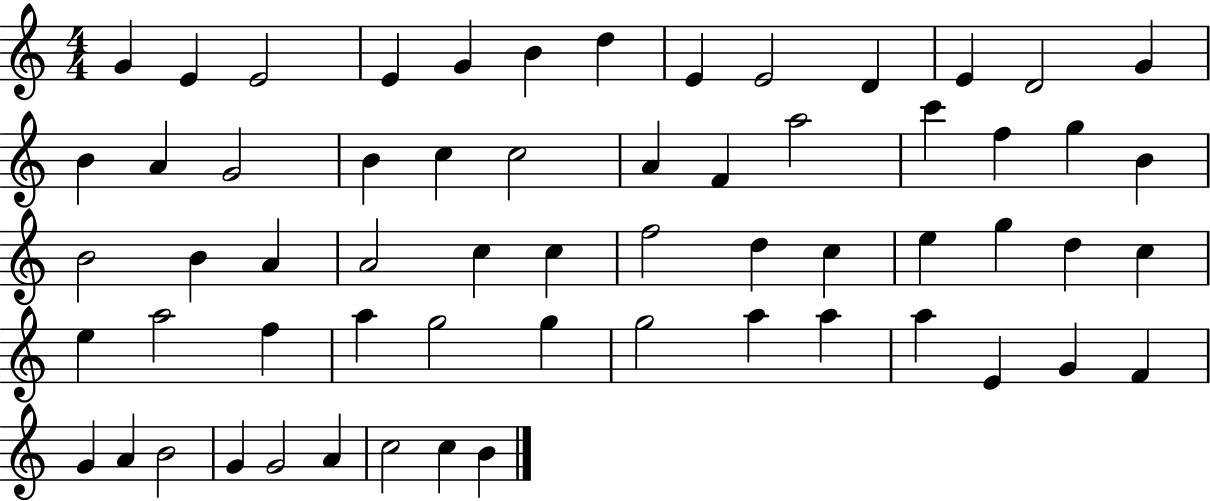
X:1
T:
M:4/4
L:1/8
K:C
G2 E2 E4 | E2 G2 B2 d2 | E2 E4 D2 | E2 D4 G2 |
B2 A2 G4 | B2 c2 c4 | A2 F2 a4 | c'2 f2 g2 B2 |
B4 B2 A2 | A4 c2 c2 | f4 d2 c2 | e2 g2 d2 c2 |
e2 a4 f2 | a2 g4 g2 | g4 a2 a2 | a2 E2 G2 F2 |
G2 A2 B4 | G2 G4 A2 | c4 c2 B2 |]